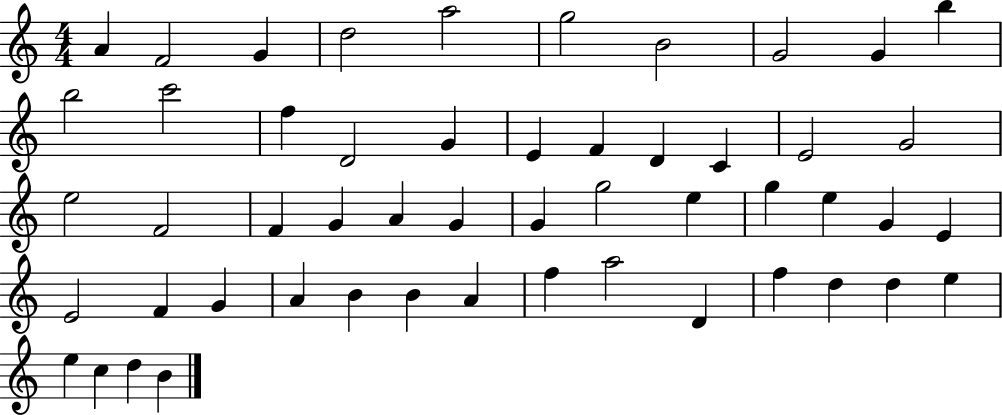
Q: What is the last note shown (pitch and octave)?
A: B4